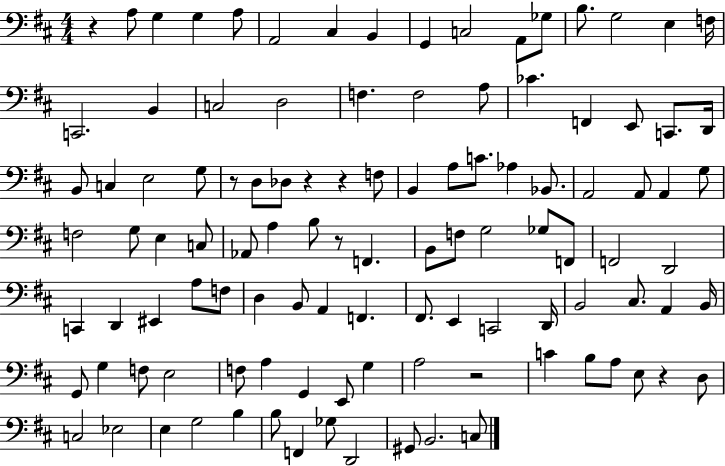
{
  \clef bass
  \numericTimeSignature
  \time 4/4
  \key d \major
  r4 a8 g4 g4 a8 | a,2 cis4 b,4 | g,4 c2 a,8 ges8 | b8. g2 e4 f16 | \break c,2. b,4 | c2 d2 | f4. f2 a8 | ces'4. f,4 e,8 c,8. d,16 | \break b,8 c4 e2 g8 | r8 d8 des8 r4 r4 f8 | b,4 a8 c'8. aes4 bes,8. | a,2 a,8 a,4 g8 | \break f2 g8 e4 c8 | aes,8 a4 b8 r8 f,4. | b,8 f8 g2 ges8 f,8 | f,2 d,2 | \break c,4 d,4 eis,4 a8 f8 | d4 b,8 a,4 f,4. | fis,8. e,4 c,2 d,16 | b,2 cis8. a,4 b,16 | \break g,8 g4 f8 e2 | f8 a4 g,4 e,8 g4 | a2 r2 | c'4 b8 a8 e8 r4 d8 | \break c2 ees2 | e4 g2 b4 | b8 f,4 ges8 d,2 | gis,8 b,2. c8 | \break \bar "|."
}